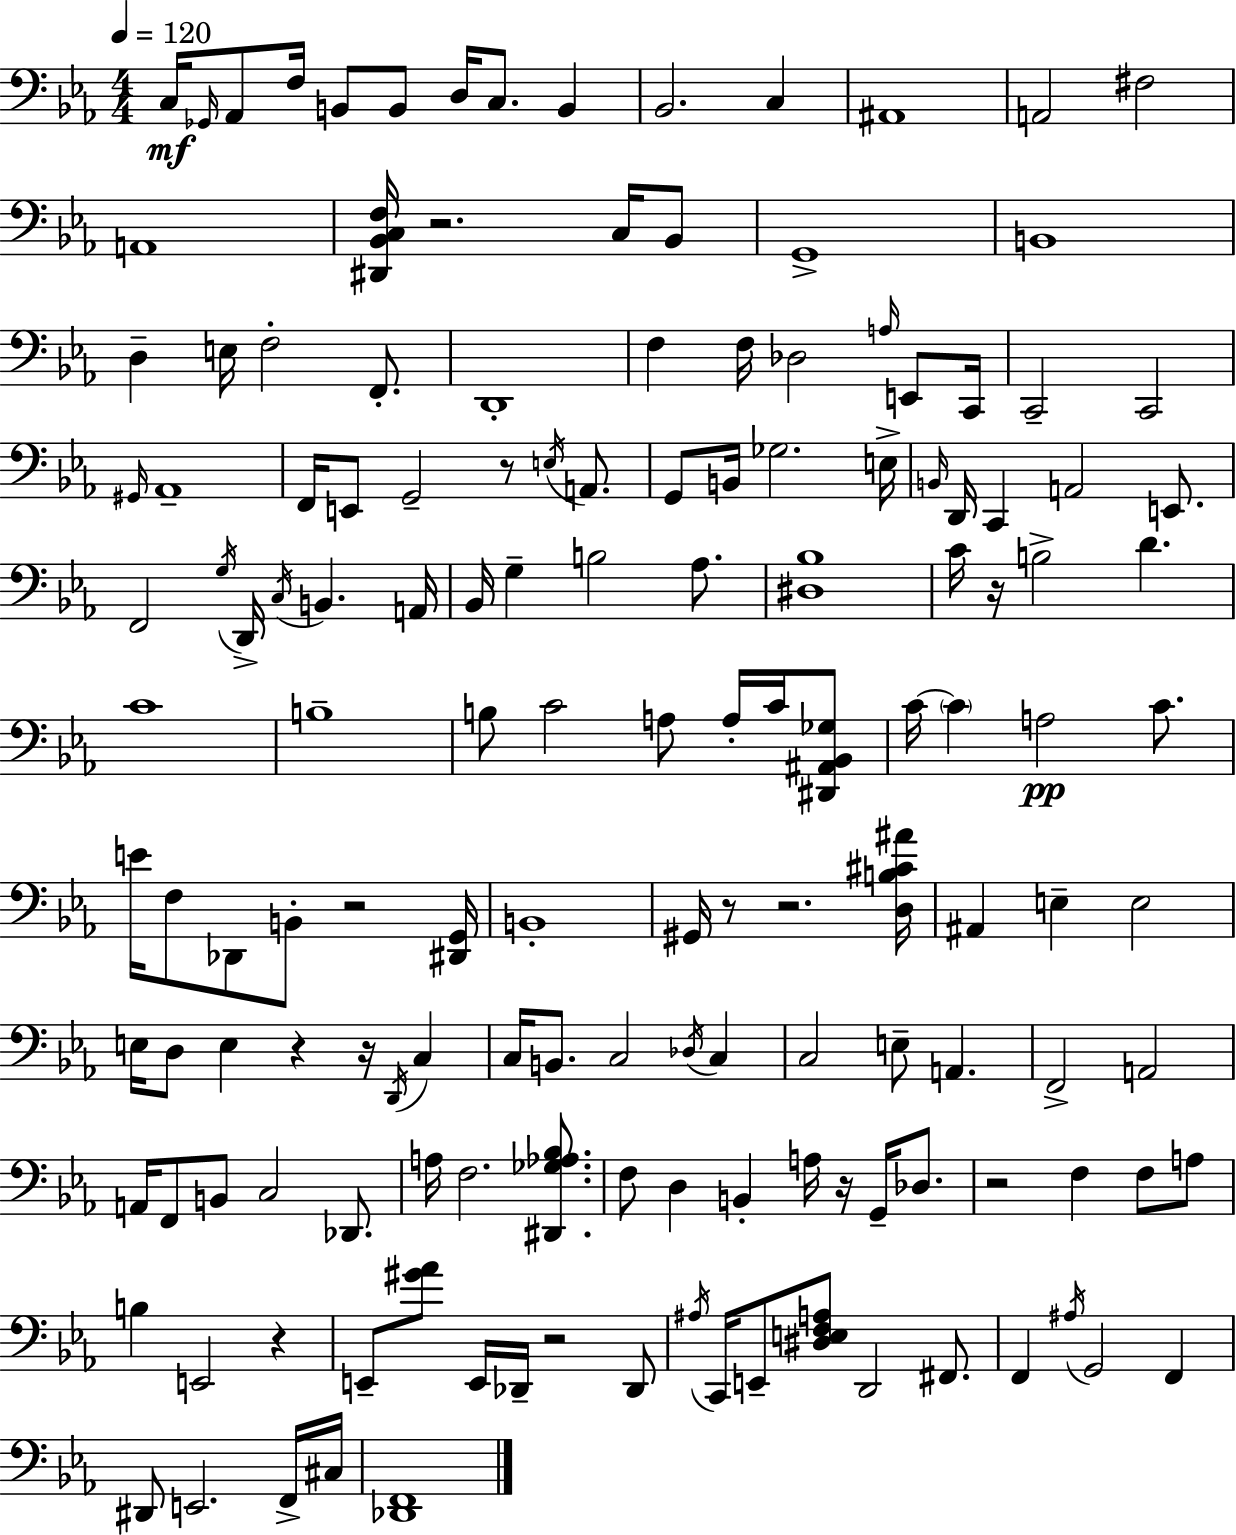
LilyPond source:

{
  \clef bass
  \numericTimeSignature
  \time 4/4
  \key c \minor
  \tempo 4 = 120
  c16\mf \grace { ges,16 } aes,8 f16 b,8 b,8 d16 c8. b,4 | bes,2. c4 | ais,1 | a,2 fis2 | \break a,1 | <dis, bes, c f>16 r2. c16 bes,8 | g,1-> | b,1 | \break d4-- e16 f2-. f,8.-. | d,1-. | f4 f16 des2 \grace { a16 } e,8 c,16 | c,2-- c,2 | \break \grace { gis,16 } aes,1-- | f,16 e,8 g,2-- r8 \acciaccatura { e16 } a,8. | g,8 b,16 ges2. e16-> | \grace { b,16 } d,16 c,4 a,2 e,8. | \break f,2 \acciaccatura { g16 } d,16-> \acciaccatura { c16 } b,4. a,16 | bes,16 g4-- b2 aes8. | <dis bes>1 | c'16 r16 b2-> d'4. | \break c'1 | b1-- | b8 c'2 a8 a16-. c'16 <dis, ais, bes, ges>8 | c'16~ \parenthesize c'4 a2\pp c'8. | \break e'16 f8 des,8 b,8-. r2 <dis, g,>16 | b,1-. | gis,16 r8 r2. <d b cis' ais'>16 | ais,4 e4-- e2 | \break e16 d8 e4 r4 r16 \acciaccatura { d,16 } c4 | c16 b,8. c2 \acciaccatura { des16 } c4 | c2 e8-- a,4. | f,2-> a,2 | \break a,16 f,8 b,8 c2 des,8. | a16 f2. <dis, ges aes bes>8. | f8 d4 b,4-. a16 r16 g,16-- des8. | r2 f4 f8 a8 | \break b4 e,2 r4 | e,8-- <gis' aes'>8 e,16 des,16-- r2 des,8 | \acciaccatura { ais16 } c,16 e,8-- <dis e f a>8 d,2 fis,8. | f,4 \acciaccatura { ais16 } g,2 f,4 | \break dis,8 e,2. f,16-> cis16 | <des, f,>1 | \bar "|."
}